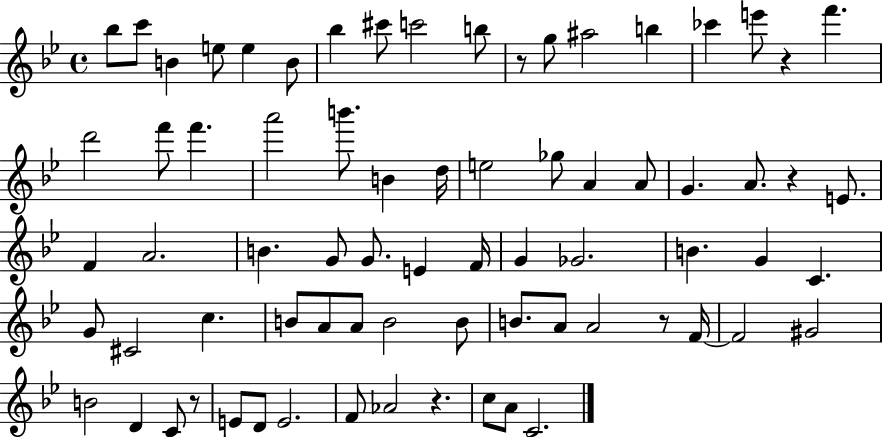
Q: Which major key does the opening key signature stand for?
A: Bb major